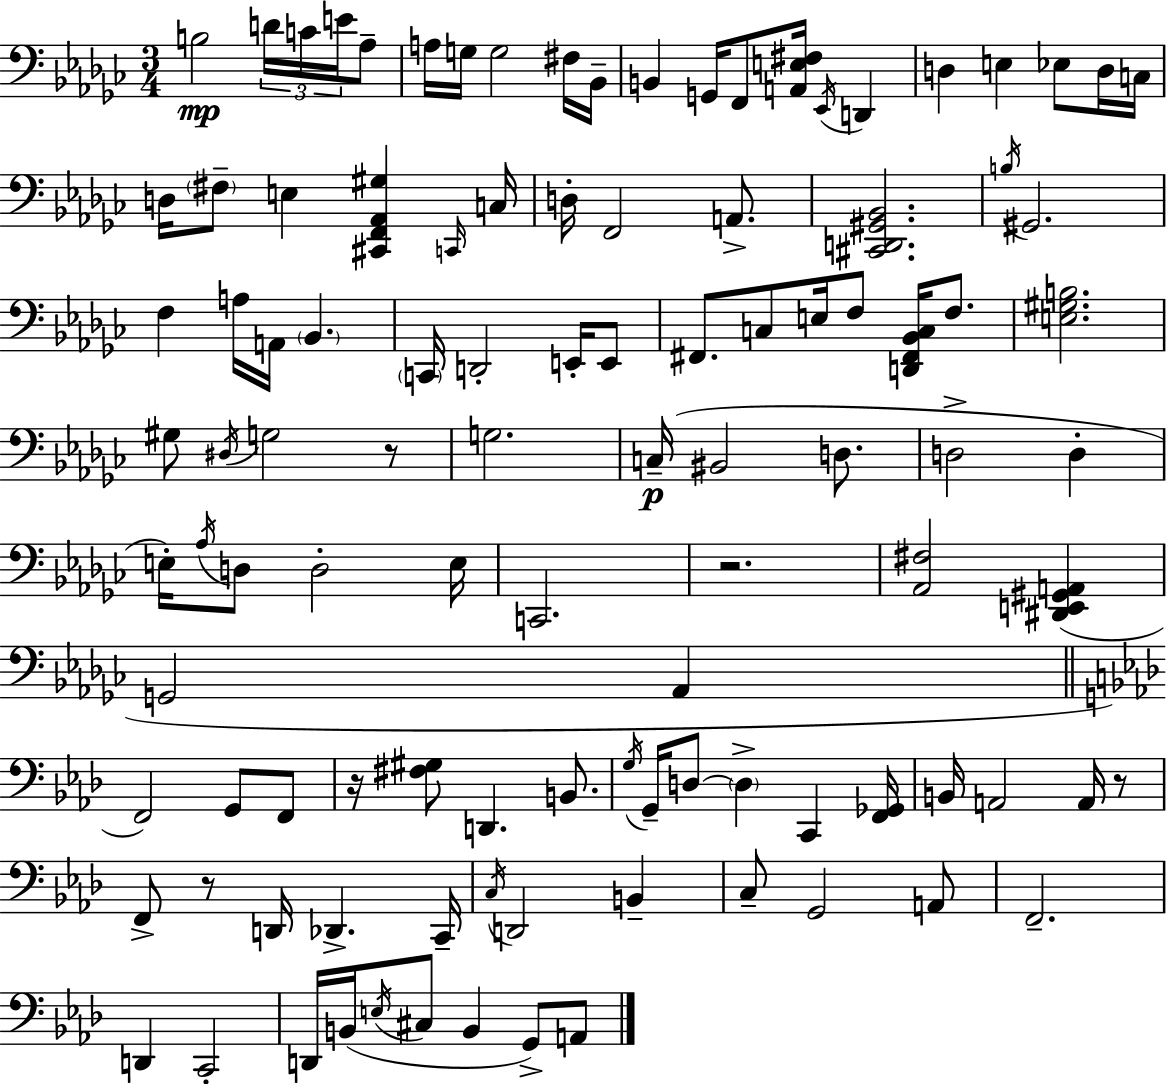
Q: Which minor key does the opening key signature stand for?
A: Eb minor